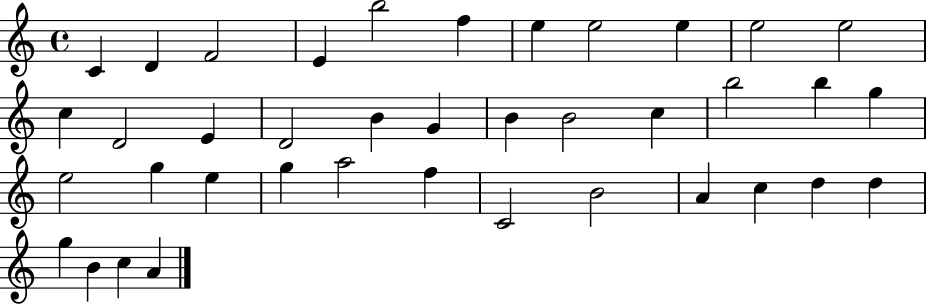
C4/q D4/q F4/h E4/q B5/h F5/q E5/q E5/h E5/q E5/h E5/h C5/q D4/h E4/q D4/h B4/q G4/q B4/q B4/h C5/q B5/h B5/q G5/q E5/h G5/q E5/q G5/q A5/h F5/q C4/h B4/h A4/q C5/q D5/q D5/q G5/q B4/q C5/q A4/q